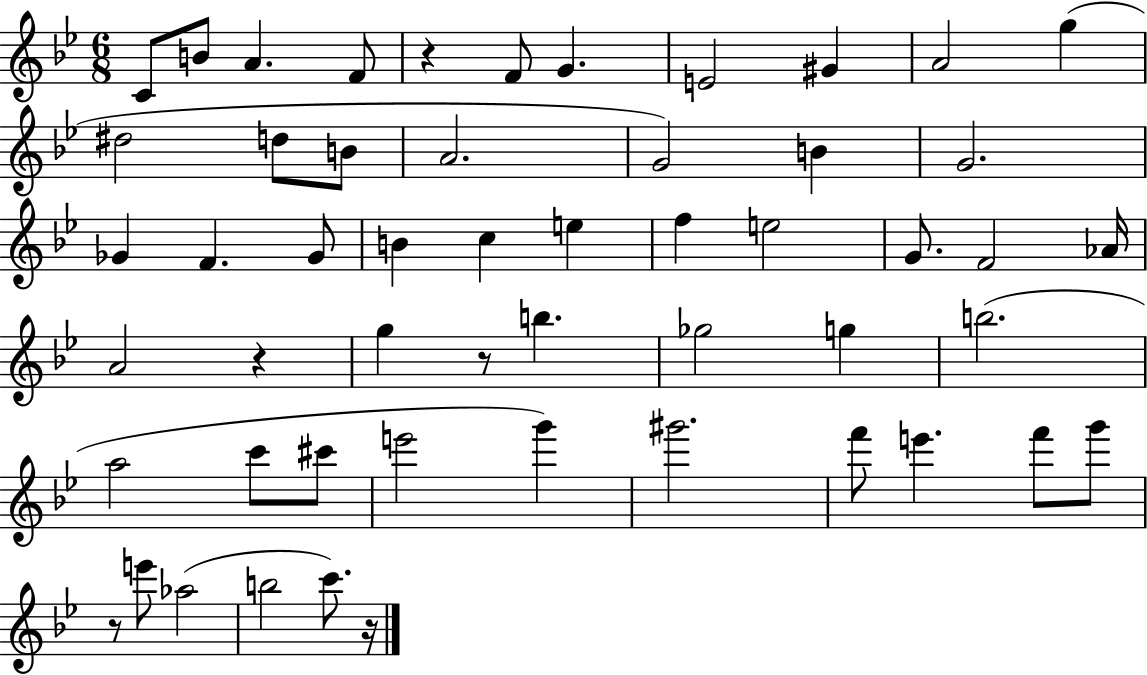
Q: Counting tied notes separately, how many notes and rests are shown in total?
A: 53